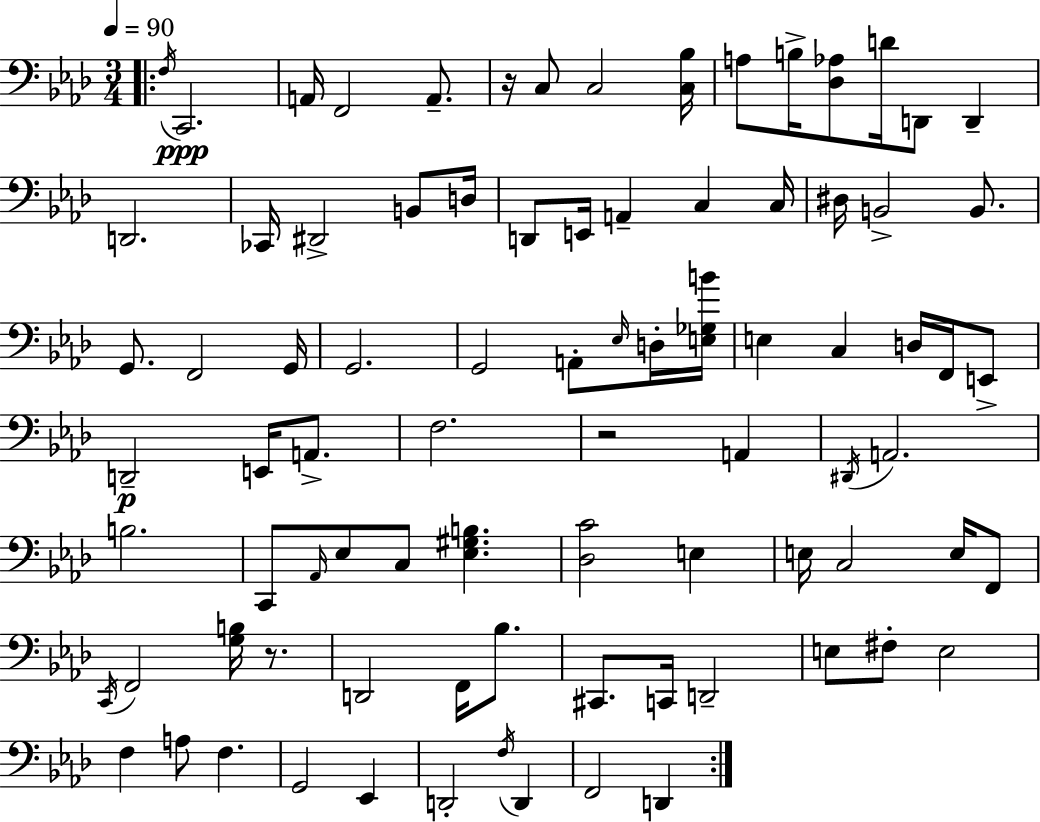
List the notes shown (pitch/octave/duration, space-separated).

{F3/s} C2/h. A2/s F2/h A2/e. R/s C3/e C3/h [C3,Bb3]/s A3/e B3/s [Db3,Ab3]/e D4/s D2/e D2/q D2/h. Cb2/s D#2/h B2/e D3/s D2/e E2/s A2/q C3/q C3/s D#3/s B2/h B2/e. G2/e. F2/h G2/s G2/h. G2/h A2/e {Eb3/s} D3/s [E3,Gb3,B4]/s E3/q C3/q D3/s F2/s E2/e D2/h E2/s A2/e. F3/h. R/h A2/q {D#2/s} A2/h. B3/h. C2/e {Ab2/s} Eb3/e C3/e [Eb3,G#3,B3]/q. [Db3,C4]/h E3/q E3/s C3/h E3/s F2/e {C2/s} F2/h [G3,B3]/s R/e. D2/h F2/s Bb3/e. C#2/e. C2/s D2/h E3/e F#3/e E3/h F3/q A3/e F3/q. G2/h Eb2/q D2/h {F3/s} D2/q F2/h D2/q